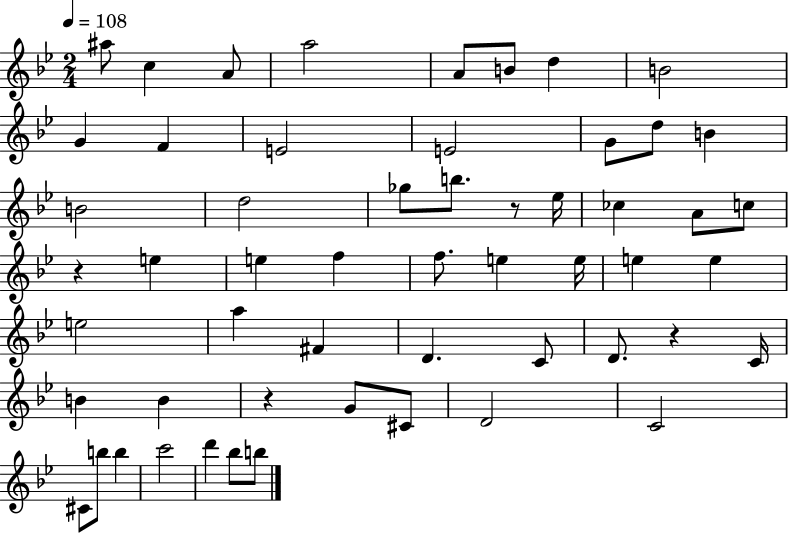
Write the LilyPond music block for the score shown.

{
  \clef treble
  \numericTimeSignature
  \time 2/4
  \key bes \major
  \tempo 4 = 108
  ais''8 c''4 a'8 | a''2 | a'8 b'8 d''4 | b'2 | \break g'4 f'4 | e'2 | e'2 | g'8 d''8 b'4 | \break b'2 | d''2 | ges''8 b''8. r8 ees''16 | ces''4 a'8 c''8 | \break r4 e''4 | e''4 f''4 | f''8. e''4 e''16 | e''4 e''4 | \break e''2 | a''4 fis'4 | d'4. c'8 | d'8. r4 c'16 | \break b'4 b'4 | r4 g'8 cis'8 | d'2 | c'2 | \break cis'8 b''8 b''4 | c'''2 | d'''4 bes''8 b''8 | \bar "|."
}